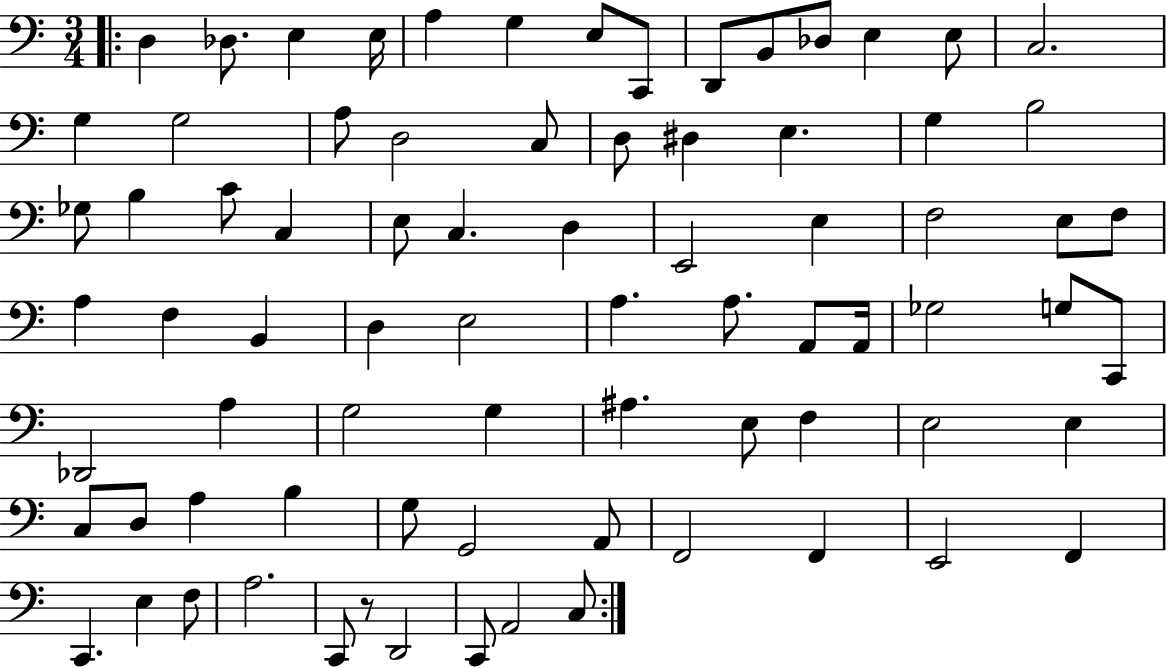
D3/q Db3/e. E3/q E3/s A3/q G3/q E3/e C2/e D2/e B2/e Db3/e E3/q E3/e C3/h. G3/q G3/h A3/e D3/h C3/e D3/e D#3/q E3/q. G3/q B3/h Gb3/e B3/q C4/e C3/q E3/e C3/q. D3/q E2/h E3/q F3/h E3/e F3/e A3/q F3/q B2/q D3/q E3/h A3/q. A3/e. A2/e A2/s Gb3/h G3/e C2/e Db2/h A3/q G3/h G3/q A#3/q. E3/e F3/q E3/h E3/q C3/e D3/e A3/q B3/q G3/e G2/h A2/e F2/h F2/q E2/h F2/q C2/q. E3/q F3/e A3/h. C2/e R/e D2/h C2/e A2/h C3/e